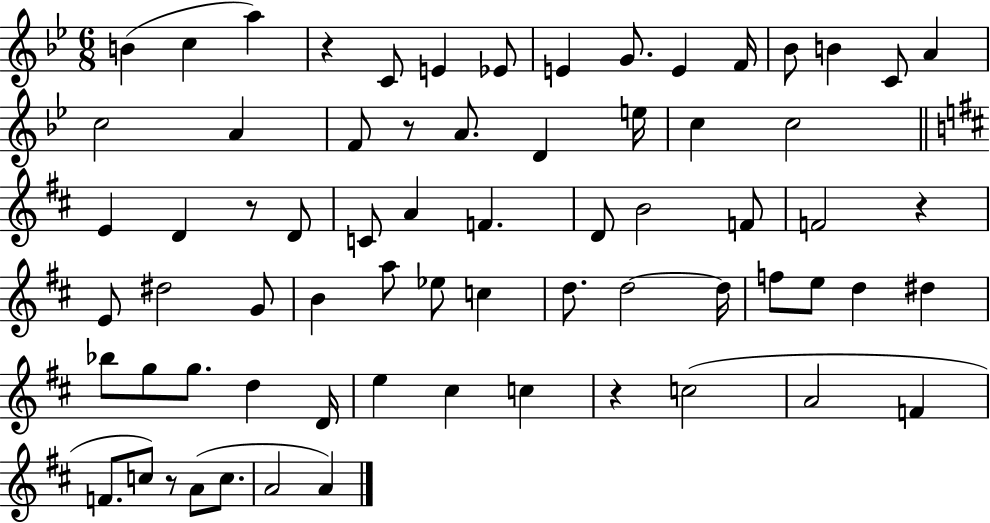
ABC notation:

X:1
T:
M:6/8
L:1/8
K:Bb
(=B2 c2 a2) | z2 C =E2 _E | =E2 G3/2 =E2 F/2 | B =B2 C A2 |
c4 A2 | F z A3/2 D2 =e/2 | c2 c4 ||
K:D
E2 D2 z D | =C A2 =F3 | D B4 =F | =F4 z2 |
E ^d4 G | B2 a _e =c2 | d3/2 d4- d/2 | =f e d2 ^d2 |
_b g g3/2 d2 D/2 | e2 c2 =c2 | z2 (=c4 | A4 =F2 |
=F3/2 =c) z (A =c3/2 | A4 A2) |]